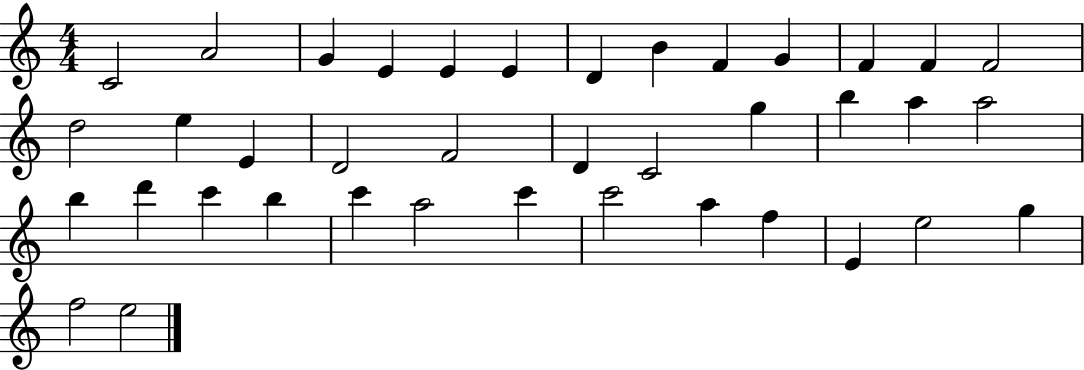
X:1
T:
M:4/4
L:1/8
K:C
C4 A4 | G2 E2 E2 E2 | D2 B2 F2 G2 | F2 F2 F4 |
d4 e2 E2 | D4 F4 | D2 C4 g2 | b2 a2 a4 |
b2 d'2 c'2 b2 | c'2 a4 c'2 | c'4 a2 f2 | E2 e4 g2 |
f4 e4 |]